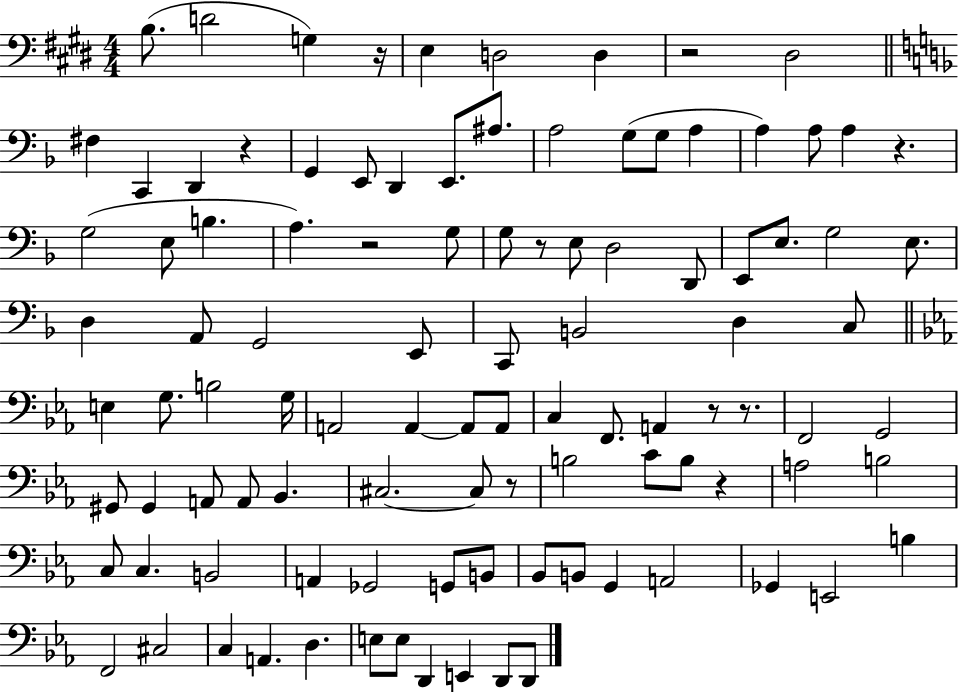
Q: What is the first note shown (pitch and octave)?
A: B3